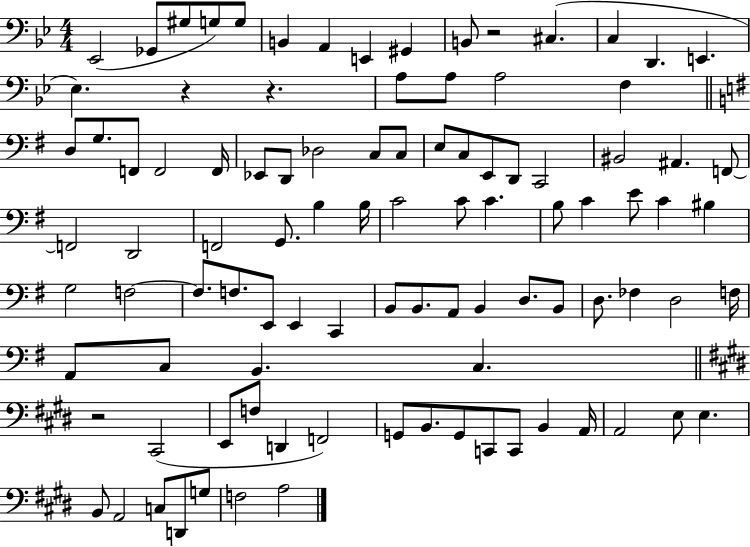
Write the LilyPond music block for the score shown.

{
  \clef bass
  \numericTimeSignature
  \time 4/4
  \key bes \major
  ees,2( ges,8 gis8 g8) g8 | b,4 a,4 e,4 gis,4 | b,8 r2 cis4.( | c4 d,4. e,4. | \break ees4.) r4 r4. | a8 a8 a2 f4 | \bar "||" \break \key g \major d8 g8. f,8 f,2 f,16 | ees,8 d,8 des2 c8 c8 | e8 c8 e,8 d,8 c,2 | bis,2 ais,4. f,8~ | \break f,2 d,2 | f,2 g,8. b4 b16 | c'2 c'8 c'4. | b8 c'4 e'8 c'4 bis4 | \break g2 f2~ | f8. f8. e,8 e,4 c,4 | b,8 b,8. a,8 b,4 d8. b,8 | d8. fes4 d2 f16 | \break a,8 c8 b,4. c4. | \bar "||" \break \key e \major r2 cis,2( | e,8 f8 d,4 f,2) | g,8 b,8. g,8 c,8 c,8 b,4 a,16 | a,2 e8 e4. | \break b,8 a,2 c8 d,8 g8 | f2 a2 | \bar "|."
}